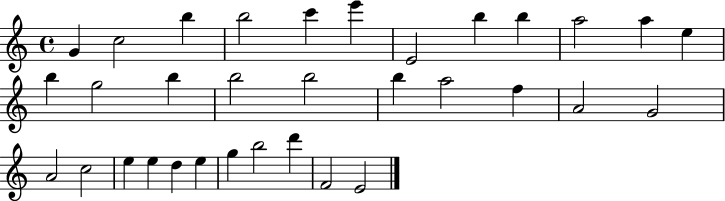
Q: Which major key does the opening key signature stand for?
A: C major